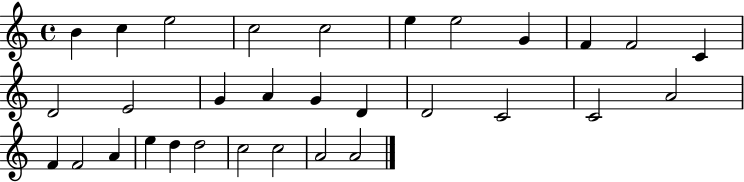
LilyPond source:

{
  \clef treble
  \time 4/4
  \defaultTimeSignature
  \key c \major
  b'4 c''4 e''2 | c''2 c''2 | e''4 e''2 g'4 | f'4 f'2 c'4 | \break d'2 e'2 | g'4 a'4 g'4 d'4 | d'2 c'2 | c'2 a'2 | \break f'4 f'2 a'4 | e''4 d''4 d''2 | c''2 c''2 | a'2 a'2 | \break \bar "|."
}